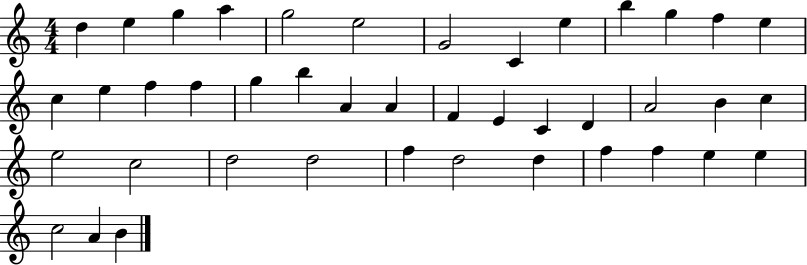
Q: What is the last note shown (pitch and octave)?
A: B4